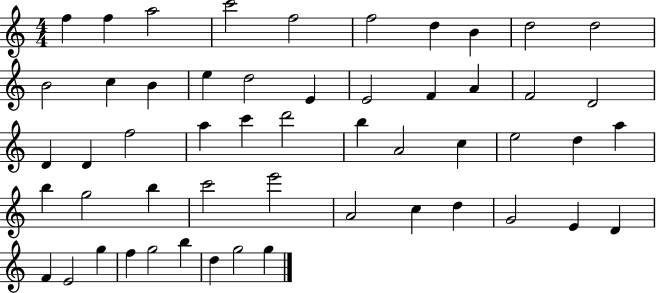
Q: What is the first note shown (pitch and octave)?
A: F5